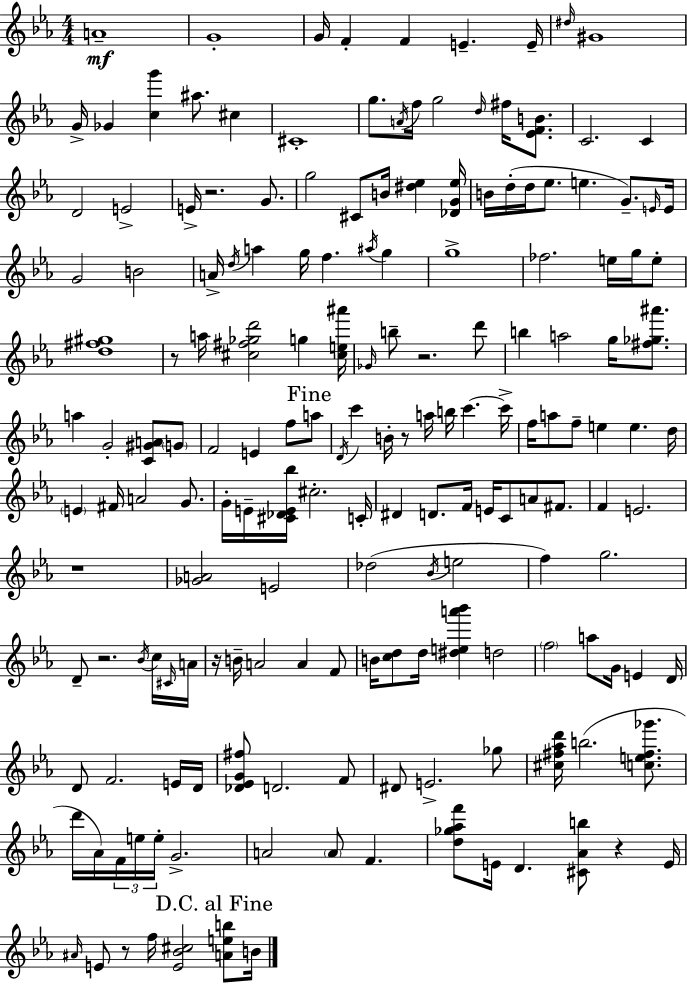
A4/w G4/w G4/s F4/q F4/q E4/q. E4/s {D#5/s} G#4/w G4/s Gb4/q [C5,G6]/q A#5/e. C#5/q C#4/w G5/e. {A4/s} F5/s G5/h {D5/s} F#5/s [Eb4,F4,B4]/e. C4/h. C4/q D4/h E4/h E4/s R/h. G4/e. G5/h C#4/e B4/s [D#5,Eb5]/q [Db4,G4,Eb5]/s B4/s D5/s D5/s Eb5/e. E5/q. G4/e. {E4/s} E4/s G4/h B4/h A4/s {D5/s} A5/q G5/s F5/q. {A#5/s} G5/q G5/w Fb5/h. E5/s G5/s E5/e [D5,F#5,G#5]/w R/e A5/s [C#5,F#5,Gb5,D6]/h G5/q [C#5,E5,A#6]/s {Gb4/s} B5/e R/h. D6/e B5/q A5/h G5/s [F#5,Gb5,A#6]/e. A5/q G4/h [C4,G#4,A4]/e G4/e F4/h E4/q F5/e A5/e {D4/s} C6/q B4/s R/e A5/s B5/s C6/q. C6/s F5/s A5/e F5/e E5/q E5/q. D5/s E4/q F#4/s A4/h G4/e. G4/s E4/s [C#4,Db4,E4,Bb5]/s C#5/h. C4/s D#4/q D4/e. F4/s E4/s C4/e A4/e F#4/e. F4/q E4/h. R/w [Gb4,A4]/h E4/h Db5/h {Bb4/s} E5/h F5/q G5/h. D4/e R/h. {Bb4/s} C5/s {C#4/s} A4/s R/s B4/s A4/h A4/q F4/e B4/s [C5,D5]/e D5/s [D#5,E5,A6,Bb6]/q D5/h F5/h A5/e G4/s E4/q D4/s D4/e F4/h. E4/s D4/s [Db4,Eb4,G4,F#5]/e D4/h. F4/e D#4/e E4/h. Gb5/e [C#5,F#5,Ab5,D6]/s B5/h. [C5,E5,F#5,Gb6]/e. D6/s Ab4/s 3(F4/s E5/s E5/s) G4/h. A4/h A4/e F4/q. [D5,Gb5,Ab5,F6]/e E4/s D4/q. [C#4,Ab4,B5]/e R/q E4/s {A#4/s} E4/e R/e F5/s [E4,Bb4,C#5]/h [A4,E5,B5]/e B4/s